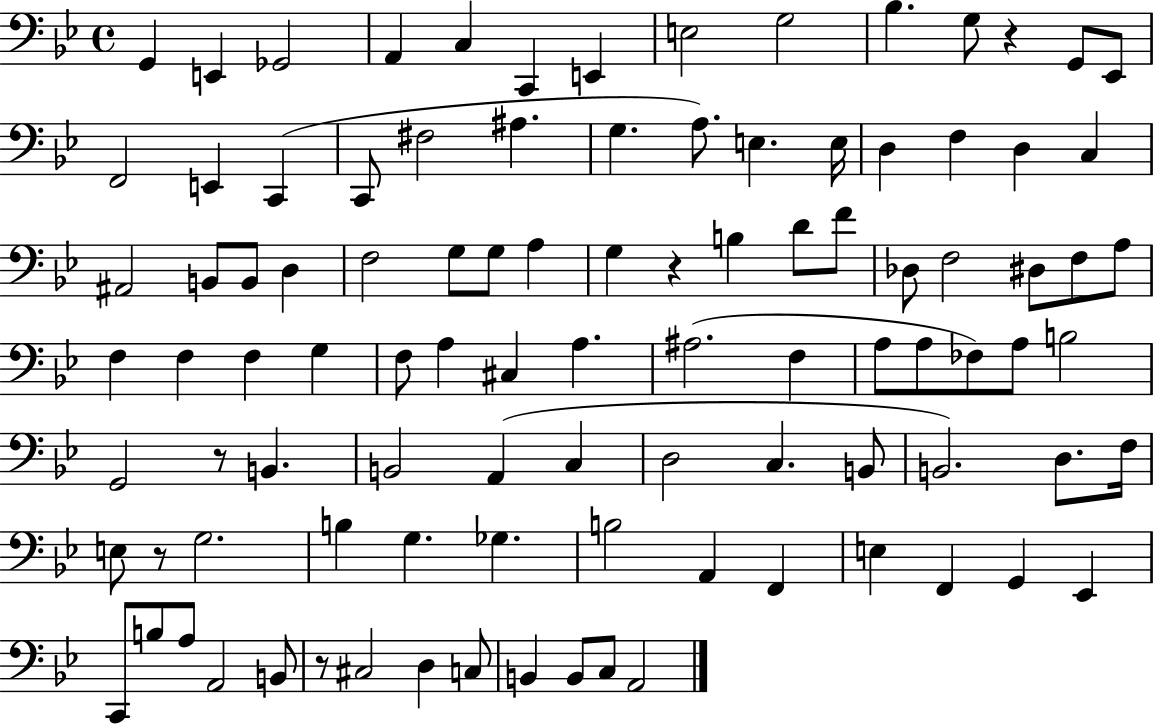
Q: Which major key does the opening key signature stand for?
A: Bb major